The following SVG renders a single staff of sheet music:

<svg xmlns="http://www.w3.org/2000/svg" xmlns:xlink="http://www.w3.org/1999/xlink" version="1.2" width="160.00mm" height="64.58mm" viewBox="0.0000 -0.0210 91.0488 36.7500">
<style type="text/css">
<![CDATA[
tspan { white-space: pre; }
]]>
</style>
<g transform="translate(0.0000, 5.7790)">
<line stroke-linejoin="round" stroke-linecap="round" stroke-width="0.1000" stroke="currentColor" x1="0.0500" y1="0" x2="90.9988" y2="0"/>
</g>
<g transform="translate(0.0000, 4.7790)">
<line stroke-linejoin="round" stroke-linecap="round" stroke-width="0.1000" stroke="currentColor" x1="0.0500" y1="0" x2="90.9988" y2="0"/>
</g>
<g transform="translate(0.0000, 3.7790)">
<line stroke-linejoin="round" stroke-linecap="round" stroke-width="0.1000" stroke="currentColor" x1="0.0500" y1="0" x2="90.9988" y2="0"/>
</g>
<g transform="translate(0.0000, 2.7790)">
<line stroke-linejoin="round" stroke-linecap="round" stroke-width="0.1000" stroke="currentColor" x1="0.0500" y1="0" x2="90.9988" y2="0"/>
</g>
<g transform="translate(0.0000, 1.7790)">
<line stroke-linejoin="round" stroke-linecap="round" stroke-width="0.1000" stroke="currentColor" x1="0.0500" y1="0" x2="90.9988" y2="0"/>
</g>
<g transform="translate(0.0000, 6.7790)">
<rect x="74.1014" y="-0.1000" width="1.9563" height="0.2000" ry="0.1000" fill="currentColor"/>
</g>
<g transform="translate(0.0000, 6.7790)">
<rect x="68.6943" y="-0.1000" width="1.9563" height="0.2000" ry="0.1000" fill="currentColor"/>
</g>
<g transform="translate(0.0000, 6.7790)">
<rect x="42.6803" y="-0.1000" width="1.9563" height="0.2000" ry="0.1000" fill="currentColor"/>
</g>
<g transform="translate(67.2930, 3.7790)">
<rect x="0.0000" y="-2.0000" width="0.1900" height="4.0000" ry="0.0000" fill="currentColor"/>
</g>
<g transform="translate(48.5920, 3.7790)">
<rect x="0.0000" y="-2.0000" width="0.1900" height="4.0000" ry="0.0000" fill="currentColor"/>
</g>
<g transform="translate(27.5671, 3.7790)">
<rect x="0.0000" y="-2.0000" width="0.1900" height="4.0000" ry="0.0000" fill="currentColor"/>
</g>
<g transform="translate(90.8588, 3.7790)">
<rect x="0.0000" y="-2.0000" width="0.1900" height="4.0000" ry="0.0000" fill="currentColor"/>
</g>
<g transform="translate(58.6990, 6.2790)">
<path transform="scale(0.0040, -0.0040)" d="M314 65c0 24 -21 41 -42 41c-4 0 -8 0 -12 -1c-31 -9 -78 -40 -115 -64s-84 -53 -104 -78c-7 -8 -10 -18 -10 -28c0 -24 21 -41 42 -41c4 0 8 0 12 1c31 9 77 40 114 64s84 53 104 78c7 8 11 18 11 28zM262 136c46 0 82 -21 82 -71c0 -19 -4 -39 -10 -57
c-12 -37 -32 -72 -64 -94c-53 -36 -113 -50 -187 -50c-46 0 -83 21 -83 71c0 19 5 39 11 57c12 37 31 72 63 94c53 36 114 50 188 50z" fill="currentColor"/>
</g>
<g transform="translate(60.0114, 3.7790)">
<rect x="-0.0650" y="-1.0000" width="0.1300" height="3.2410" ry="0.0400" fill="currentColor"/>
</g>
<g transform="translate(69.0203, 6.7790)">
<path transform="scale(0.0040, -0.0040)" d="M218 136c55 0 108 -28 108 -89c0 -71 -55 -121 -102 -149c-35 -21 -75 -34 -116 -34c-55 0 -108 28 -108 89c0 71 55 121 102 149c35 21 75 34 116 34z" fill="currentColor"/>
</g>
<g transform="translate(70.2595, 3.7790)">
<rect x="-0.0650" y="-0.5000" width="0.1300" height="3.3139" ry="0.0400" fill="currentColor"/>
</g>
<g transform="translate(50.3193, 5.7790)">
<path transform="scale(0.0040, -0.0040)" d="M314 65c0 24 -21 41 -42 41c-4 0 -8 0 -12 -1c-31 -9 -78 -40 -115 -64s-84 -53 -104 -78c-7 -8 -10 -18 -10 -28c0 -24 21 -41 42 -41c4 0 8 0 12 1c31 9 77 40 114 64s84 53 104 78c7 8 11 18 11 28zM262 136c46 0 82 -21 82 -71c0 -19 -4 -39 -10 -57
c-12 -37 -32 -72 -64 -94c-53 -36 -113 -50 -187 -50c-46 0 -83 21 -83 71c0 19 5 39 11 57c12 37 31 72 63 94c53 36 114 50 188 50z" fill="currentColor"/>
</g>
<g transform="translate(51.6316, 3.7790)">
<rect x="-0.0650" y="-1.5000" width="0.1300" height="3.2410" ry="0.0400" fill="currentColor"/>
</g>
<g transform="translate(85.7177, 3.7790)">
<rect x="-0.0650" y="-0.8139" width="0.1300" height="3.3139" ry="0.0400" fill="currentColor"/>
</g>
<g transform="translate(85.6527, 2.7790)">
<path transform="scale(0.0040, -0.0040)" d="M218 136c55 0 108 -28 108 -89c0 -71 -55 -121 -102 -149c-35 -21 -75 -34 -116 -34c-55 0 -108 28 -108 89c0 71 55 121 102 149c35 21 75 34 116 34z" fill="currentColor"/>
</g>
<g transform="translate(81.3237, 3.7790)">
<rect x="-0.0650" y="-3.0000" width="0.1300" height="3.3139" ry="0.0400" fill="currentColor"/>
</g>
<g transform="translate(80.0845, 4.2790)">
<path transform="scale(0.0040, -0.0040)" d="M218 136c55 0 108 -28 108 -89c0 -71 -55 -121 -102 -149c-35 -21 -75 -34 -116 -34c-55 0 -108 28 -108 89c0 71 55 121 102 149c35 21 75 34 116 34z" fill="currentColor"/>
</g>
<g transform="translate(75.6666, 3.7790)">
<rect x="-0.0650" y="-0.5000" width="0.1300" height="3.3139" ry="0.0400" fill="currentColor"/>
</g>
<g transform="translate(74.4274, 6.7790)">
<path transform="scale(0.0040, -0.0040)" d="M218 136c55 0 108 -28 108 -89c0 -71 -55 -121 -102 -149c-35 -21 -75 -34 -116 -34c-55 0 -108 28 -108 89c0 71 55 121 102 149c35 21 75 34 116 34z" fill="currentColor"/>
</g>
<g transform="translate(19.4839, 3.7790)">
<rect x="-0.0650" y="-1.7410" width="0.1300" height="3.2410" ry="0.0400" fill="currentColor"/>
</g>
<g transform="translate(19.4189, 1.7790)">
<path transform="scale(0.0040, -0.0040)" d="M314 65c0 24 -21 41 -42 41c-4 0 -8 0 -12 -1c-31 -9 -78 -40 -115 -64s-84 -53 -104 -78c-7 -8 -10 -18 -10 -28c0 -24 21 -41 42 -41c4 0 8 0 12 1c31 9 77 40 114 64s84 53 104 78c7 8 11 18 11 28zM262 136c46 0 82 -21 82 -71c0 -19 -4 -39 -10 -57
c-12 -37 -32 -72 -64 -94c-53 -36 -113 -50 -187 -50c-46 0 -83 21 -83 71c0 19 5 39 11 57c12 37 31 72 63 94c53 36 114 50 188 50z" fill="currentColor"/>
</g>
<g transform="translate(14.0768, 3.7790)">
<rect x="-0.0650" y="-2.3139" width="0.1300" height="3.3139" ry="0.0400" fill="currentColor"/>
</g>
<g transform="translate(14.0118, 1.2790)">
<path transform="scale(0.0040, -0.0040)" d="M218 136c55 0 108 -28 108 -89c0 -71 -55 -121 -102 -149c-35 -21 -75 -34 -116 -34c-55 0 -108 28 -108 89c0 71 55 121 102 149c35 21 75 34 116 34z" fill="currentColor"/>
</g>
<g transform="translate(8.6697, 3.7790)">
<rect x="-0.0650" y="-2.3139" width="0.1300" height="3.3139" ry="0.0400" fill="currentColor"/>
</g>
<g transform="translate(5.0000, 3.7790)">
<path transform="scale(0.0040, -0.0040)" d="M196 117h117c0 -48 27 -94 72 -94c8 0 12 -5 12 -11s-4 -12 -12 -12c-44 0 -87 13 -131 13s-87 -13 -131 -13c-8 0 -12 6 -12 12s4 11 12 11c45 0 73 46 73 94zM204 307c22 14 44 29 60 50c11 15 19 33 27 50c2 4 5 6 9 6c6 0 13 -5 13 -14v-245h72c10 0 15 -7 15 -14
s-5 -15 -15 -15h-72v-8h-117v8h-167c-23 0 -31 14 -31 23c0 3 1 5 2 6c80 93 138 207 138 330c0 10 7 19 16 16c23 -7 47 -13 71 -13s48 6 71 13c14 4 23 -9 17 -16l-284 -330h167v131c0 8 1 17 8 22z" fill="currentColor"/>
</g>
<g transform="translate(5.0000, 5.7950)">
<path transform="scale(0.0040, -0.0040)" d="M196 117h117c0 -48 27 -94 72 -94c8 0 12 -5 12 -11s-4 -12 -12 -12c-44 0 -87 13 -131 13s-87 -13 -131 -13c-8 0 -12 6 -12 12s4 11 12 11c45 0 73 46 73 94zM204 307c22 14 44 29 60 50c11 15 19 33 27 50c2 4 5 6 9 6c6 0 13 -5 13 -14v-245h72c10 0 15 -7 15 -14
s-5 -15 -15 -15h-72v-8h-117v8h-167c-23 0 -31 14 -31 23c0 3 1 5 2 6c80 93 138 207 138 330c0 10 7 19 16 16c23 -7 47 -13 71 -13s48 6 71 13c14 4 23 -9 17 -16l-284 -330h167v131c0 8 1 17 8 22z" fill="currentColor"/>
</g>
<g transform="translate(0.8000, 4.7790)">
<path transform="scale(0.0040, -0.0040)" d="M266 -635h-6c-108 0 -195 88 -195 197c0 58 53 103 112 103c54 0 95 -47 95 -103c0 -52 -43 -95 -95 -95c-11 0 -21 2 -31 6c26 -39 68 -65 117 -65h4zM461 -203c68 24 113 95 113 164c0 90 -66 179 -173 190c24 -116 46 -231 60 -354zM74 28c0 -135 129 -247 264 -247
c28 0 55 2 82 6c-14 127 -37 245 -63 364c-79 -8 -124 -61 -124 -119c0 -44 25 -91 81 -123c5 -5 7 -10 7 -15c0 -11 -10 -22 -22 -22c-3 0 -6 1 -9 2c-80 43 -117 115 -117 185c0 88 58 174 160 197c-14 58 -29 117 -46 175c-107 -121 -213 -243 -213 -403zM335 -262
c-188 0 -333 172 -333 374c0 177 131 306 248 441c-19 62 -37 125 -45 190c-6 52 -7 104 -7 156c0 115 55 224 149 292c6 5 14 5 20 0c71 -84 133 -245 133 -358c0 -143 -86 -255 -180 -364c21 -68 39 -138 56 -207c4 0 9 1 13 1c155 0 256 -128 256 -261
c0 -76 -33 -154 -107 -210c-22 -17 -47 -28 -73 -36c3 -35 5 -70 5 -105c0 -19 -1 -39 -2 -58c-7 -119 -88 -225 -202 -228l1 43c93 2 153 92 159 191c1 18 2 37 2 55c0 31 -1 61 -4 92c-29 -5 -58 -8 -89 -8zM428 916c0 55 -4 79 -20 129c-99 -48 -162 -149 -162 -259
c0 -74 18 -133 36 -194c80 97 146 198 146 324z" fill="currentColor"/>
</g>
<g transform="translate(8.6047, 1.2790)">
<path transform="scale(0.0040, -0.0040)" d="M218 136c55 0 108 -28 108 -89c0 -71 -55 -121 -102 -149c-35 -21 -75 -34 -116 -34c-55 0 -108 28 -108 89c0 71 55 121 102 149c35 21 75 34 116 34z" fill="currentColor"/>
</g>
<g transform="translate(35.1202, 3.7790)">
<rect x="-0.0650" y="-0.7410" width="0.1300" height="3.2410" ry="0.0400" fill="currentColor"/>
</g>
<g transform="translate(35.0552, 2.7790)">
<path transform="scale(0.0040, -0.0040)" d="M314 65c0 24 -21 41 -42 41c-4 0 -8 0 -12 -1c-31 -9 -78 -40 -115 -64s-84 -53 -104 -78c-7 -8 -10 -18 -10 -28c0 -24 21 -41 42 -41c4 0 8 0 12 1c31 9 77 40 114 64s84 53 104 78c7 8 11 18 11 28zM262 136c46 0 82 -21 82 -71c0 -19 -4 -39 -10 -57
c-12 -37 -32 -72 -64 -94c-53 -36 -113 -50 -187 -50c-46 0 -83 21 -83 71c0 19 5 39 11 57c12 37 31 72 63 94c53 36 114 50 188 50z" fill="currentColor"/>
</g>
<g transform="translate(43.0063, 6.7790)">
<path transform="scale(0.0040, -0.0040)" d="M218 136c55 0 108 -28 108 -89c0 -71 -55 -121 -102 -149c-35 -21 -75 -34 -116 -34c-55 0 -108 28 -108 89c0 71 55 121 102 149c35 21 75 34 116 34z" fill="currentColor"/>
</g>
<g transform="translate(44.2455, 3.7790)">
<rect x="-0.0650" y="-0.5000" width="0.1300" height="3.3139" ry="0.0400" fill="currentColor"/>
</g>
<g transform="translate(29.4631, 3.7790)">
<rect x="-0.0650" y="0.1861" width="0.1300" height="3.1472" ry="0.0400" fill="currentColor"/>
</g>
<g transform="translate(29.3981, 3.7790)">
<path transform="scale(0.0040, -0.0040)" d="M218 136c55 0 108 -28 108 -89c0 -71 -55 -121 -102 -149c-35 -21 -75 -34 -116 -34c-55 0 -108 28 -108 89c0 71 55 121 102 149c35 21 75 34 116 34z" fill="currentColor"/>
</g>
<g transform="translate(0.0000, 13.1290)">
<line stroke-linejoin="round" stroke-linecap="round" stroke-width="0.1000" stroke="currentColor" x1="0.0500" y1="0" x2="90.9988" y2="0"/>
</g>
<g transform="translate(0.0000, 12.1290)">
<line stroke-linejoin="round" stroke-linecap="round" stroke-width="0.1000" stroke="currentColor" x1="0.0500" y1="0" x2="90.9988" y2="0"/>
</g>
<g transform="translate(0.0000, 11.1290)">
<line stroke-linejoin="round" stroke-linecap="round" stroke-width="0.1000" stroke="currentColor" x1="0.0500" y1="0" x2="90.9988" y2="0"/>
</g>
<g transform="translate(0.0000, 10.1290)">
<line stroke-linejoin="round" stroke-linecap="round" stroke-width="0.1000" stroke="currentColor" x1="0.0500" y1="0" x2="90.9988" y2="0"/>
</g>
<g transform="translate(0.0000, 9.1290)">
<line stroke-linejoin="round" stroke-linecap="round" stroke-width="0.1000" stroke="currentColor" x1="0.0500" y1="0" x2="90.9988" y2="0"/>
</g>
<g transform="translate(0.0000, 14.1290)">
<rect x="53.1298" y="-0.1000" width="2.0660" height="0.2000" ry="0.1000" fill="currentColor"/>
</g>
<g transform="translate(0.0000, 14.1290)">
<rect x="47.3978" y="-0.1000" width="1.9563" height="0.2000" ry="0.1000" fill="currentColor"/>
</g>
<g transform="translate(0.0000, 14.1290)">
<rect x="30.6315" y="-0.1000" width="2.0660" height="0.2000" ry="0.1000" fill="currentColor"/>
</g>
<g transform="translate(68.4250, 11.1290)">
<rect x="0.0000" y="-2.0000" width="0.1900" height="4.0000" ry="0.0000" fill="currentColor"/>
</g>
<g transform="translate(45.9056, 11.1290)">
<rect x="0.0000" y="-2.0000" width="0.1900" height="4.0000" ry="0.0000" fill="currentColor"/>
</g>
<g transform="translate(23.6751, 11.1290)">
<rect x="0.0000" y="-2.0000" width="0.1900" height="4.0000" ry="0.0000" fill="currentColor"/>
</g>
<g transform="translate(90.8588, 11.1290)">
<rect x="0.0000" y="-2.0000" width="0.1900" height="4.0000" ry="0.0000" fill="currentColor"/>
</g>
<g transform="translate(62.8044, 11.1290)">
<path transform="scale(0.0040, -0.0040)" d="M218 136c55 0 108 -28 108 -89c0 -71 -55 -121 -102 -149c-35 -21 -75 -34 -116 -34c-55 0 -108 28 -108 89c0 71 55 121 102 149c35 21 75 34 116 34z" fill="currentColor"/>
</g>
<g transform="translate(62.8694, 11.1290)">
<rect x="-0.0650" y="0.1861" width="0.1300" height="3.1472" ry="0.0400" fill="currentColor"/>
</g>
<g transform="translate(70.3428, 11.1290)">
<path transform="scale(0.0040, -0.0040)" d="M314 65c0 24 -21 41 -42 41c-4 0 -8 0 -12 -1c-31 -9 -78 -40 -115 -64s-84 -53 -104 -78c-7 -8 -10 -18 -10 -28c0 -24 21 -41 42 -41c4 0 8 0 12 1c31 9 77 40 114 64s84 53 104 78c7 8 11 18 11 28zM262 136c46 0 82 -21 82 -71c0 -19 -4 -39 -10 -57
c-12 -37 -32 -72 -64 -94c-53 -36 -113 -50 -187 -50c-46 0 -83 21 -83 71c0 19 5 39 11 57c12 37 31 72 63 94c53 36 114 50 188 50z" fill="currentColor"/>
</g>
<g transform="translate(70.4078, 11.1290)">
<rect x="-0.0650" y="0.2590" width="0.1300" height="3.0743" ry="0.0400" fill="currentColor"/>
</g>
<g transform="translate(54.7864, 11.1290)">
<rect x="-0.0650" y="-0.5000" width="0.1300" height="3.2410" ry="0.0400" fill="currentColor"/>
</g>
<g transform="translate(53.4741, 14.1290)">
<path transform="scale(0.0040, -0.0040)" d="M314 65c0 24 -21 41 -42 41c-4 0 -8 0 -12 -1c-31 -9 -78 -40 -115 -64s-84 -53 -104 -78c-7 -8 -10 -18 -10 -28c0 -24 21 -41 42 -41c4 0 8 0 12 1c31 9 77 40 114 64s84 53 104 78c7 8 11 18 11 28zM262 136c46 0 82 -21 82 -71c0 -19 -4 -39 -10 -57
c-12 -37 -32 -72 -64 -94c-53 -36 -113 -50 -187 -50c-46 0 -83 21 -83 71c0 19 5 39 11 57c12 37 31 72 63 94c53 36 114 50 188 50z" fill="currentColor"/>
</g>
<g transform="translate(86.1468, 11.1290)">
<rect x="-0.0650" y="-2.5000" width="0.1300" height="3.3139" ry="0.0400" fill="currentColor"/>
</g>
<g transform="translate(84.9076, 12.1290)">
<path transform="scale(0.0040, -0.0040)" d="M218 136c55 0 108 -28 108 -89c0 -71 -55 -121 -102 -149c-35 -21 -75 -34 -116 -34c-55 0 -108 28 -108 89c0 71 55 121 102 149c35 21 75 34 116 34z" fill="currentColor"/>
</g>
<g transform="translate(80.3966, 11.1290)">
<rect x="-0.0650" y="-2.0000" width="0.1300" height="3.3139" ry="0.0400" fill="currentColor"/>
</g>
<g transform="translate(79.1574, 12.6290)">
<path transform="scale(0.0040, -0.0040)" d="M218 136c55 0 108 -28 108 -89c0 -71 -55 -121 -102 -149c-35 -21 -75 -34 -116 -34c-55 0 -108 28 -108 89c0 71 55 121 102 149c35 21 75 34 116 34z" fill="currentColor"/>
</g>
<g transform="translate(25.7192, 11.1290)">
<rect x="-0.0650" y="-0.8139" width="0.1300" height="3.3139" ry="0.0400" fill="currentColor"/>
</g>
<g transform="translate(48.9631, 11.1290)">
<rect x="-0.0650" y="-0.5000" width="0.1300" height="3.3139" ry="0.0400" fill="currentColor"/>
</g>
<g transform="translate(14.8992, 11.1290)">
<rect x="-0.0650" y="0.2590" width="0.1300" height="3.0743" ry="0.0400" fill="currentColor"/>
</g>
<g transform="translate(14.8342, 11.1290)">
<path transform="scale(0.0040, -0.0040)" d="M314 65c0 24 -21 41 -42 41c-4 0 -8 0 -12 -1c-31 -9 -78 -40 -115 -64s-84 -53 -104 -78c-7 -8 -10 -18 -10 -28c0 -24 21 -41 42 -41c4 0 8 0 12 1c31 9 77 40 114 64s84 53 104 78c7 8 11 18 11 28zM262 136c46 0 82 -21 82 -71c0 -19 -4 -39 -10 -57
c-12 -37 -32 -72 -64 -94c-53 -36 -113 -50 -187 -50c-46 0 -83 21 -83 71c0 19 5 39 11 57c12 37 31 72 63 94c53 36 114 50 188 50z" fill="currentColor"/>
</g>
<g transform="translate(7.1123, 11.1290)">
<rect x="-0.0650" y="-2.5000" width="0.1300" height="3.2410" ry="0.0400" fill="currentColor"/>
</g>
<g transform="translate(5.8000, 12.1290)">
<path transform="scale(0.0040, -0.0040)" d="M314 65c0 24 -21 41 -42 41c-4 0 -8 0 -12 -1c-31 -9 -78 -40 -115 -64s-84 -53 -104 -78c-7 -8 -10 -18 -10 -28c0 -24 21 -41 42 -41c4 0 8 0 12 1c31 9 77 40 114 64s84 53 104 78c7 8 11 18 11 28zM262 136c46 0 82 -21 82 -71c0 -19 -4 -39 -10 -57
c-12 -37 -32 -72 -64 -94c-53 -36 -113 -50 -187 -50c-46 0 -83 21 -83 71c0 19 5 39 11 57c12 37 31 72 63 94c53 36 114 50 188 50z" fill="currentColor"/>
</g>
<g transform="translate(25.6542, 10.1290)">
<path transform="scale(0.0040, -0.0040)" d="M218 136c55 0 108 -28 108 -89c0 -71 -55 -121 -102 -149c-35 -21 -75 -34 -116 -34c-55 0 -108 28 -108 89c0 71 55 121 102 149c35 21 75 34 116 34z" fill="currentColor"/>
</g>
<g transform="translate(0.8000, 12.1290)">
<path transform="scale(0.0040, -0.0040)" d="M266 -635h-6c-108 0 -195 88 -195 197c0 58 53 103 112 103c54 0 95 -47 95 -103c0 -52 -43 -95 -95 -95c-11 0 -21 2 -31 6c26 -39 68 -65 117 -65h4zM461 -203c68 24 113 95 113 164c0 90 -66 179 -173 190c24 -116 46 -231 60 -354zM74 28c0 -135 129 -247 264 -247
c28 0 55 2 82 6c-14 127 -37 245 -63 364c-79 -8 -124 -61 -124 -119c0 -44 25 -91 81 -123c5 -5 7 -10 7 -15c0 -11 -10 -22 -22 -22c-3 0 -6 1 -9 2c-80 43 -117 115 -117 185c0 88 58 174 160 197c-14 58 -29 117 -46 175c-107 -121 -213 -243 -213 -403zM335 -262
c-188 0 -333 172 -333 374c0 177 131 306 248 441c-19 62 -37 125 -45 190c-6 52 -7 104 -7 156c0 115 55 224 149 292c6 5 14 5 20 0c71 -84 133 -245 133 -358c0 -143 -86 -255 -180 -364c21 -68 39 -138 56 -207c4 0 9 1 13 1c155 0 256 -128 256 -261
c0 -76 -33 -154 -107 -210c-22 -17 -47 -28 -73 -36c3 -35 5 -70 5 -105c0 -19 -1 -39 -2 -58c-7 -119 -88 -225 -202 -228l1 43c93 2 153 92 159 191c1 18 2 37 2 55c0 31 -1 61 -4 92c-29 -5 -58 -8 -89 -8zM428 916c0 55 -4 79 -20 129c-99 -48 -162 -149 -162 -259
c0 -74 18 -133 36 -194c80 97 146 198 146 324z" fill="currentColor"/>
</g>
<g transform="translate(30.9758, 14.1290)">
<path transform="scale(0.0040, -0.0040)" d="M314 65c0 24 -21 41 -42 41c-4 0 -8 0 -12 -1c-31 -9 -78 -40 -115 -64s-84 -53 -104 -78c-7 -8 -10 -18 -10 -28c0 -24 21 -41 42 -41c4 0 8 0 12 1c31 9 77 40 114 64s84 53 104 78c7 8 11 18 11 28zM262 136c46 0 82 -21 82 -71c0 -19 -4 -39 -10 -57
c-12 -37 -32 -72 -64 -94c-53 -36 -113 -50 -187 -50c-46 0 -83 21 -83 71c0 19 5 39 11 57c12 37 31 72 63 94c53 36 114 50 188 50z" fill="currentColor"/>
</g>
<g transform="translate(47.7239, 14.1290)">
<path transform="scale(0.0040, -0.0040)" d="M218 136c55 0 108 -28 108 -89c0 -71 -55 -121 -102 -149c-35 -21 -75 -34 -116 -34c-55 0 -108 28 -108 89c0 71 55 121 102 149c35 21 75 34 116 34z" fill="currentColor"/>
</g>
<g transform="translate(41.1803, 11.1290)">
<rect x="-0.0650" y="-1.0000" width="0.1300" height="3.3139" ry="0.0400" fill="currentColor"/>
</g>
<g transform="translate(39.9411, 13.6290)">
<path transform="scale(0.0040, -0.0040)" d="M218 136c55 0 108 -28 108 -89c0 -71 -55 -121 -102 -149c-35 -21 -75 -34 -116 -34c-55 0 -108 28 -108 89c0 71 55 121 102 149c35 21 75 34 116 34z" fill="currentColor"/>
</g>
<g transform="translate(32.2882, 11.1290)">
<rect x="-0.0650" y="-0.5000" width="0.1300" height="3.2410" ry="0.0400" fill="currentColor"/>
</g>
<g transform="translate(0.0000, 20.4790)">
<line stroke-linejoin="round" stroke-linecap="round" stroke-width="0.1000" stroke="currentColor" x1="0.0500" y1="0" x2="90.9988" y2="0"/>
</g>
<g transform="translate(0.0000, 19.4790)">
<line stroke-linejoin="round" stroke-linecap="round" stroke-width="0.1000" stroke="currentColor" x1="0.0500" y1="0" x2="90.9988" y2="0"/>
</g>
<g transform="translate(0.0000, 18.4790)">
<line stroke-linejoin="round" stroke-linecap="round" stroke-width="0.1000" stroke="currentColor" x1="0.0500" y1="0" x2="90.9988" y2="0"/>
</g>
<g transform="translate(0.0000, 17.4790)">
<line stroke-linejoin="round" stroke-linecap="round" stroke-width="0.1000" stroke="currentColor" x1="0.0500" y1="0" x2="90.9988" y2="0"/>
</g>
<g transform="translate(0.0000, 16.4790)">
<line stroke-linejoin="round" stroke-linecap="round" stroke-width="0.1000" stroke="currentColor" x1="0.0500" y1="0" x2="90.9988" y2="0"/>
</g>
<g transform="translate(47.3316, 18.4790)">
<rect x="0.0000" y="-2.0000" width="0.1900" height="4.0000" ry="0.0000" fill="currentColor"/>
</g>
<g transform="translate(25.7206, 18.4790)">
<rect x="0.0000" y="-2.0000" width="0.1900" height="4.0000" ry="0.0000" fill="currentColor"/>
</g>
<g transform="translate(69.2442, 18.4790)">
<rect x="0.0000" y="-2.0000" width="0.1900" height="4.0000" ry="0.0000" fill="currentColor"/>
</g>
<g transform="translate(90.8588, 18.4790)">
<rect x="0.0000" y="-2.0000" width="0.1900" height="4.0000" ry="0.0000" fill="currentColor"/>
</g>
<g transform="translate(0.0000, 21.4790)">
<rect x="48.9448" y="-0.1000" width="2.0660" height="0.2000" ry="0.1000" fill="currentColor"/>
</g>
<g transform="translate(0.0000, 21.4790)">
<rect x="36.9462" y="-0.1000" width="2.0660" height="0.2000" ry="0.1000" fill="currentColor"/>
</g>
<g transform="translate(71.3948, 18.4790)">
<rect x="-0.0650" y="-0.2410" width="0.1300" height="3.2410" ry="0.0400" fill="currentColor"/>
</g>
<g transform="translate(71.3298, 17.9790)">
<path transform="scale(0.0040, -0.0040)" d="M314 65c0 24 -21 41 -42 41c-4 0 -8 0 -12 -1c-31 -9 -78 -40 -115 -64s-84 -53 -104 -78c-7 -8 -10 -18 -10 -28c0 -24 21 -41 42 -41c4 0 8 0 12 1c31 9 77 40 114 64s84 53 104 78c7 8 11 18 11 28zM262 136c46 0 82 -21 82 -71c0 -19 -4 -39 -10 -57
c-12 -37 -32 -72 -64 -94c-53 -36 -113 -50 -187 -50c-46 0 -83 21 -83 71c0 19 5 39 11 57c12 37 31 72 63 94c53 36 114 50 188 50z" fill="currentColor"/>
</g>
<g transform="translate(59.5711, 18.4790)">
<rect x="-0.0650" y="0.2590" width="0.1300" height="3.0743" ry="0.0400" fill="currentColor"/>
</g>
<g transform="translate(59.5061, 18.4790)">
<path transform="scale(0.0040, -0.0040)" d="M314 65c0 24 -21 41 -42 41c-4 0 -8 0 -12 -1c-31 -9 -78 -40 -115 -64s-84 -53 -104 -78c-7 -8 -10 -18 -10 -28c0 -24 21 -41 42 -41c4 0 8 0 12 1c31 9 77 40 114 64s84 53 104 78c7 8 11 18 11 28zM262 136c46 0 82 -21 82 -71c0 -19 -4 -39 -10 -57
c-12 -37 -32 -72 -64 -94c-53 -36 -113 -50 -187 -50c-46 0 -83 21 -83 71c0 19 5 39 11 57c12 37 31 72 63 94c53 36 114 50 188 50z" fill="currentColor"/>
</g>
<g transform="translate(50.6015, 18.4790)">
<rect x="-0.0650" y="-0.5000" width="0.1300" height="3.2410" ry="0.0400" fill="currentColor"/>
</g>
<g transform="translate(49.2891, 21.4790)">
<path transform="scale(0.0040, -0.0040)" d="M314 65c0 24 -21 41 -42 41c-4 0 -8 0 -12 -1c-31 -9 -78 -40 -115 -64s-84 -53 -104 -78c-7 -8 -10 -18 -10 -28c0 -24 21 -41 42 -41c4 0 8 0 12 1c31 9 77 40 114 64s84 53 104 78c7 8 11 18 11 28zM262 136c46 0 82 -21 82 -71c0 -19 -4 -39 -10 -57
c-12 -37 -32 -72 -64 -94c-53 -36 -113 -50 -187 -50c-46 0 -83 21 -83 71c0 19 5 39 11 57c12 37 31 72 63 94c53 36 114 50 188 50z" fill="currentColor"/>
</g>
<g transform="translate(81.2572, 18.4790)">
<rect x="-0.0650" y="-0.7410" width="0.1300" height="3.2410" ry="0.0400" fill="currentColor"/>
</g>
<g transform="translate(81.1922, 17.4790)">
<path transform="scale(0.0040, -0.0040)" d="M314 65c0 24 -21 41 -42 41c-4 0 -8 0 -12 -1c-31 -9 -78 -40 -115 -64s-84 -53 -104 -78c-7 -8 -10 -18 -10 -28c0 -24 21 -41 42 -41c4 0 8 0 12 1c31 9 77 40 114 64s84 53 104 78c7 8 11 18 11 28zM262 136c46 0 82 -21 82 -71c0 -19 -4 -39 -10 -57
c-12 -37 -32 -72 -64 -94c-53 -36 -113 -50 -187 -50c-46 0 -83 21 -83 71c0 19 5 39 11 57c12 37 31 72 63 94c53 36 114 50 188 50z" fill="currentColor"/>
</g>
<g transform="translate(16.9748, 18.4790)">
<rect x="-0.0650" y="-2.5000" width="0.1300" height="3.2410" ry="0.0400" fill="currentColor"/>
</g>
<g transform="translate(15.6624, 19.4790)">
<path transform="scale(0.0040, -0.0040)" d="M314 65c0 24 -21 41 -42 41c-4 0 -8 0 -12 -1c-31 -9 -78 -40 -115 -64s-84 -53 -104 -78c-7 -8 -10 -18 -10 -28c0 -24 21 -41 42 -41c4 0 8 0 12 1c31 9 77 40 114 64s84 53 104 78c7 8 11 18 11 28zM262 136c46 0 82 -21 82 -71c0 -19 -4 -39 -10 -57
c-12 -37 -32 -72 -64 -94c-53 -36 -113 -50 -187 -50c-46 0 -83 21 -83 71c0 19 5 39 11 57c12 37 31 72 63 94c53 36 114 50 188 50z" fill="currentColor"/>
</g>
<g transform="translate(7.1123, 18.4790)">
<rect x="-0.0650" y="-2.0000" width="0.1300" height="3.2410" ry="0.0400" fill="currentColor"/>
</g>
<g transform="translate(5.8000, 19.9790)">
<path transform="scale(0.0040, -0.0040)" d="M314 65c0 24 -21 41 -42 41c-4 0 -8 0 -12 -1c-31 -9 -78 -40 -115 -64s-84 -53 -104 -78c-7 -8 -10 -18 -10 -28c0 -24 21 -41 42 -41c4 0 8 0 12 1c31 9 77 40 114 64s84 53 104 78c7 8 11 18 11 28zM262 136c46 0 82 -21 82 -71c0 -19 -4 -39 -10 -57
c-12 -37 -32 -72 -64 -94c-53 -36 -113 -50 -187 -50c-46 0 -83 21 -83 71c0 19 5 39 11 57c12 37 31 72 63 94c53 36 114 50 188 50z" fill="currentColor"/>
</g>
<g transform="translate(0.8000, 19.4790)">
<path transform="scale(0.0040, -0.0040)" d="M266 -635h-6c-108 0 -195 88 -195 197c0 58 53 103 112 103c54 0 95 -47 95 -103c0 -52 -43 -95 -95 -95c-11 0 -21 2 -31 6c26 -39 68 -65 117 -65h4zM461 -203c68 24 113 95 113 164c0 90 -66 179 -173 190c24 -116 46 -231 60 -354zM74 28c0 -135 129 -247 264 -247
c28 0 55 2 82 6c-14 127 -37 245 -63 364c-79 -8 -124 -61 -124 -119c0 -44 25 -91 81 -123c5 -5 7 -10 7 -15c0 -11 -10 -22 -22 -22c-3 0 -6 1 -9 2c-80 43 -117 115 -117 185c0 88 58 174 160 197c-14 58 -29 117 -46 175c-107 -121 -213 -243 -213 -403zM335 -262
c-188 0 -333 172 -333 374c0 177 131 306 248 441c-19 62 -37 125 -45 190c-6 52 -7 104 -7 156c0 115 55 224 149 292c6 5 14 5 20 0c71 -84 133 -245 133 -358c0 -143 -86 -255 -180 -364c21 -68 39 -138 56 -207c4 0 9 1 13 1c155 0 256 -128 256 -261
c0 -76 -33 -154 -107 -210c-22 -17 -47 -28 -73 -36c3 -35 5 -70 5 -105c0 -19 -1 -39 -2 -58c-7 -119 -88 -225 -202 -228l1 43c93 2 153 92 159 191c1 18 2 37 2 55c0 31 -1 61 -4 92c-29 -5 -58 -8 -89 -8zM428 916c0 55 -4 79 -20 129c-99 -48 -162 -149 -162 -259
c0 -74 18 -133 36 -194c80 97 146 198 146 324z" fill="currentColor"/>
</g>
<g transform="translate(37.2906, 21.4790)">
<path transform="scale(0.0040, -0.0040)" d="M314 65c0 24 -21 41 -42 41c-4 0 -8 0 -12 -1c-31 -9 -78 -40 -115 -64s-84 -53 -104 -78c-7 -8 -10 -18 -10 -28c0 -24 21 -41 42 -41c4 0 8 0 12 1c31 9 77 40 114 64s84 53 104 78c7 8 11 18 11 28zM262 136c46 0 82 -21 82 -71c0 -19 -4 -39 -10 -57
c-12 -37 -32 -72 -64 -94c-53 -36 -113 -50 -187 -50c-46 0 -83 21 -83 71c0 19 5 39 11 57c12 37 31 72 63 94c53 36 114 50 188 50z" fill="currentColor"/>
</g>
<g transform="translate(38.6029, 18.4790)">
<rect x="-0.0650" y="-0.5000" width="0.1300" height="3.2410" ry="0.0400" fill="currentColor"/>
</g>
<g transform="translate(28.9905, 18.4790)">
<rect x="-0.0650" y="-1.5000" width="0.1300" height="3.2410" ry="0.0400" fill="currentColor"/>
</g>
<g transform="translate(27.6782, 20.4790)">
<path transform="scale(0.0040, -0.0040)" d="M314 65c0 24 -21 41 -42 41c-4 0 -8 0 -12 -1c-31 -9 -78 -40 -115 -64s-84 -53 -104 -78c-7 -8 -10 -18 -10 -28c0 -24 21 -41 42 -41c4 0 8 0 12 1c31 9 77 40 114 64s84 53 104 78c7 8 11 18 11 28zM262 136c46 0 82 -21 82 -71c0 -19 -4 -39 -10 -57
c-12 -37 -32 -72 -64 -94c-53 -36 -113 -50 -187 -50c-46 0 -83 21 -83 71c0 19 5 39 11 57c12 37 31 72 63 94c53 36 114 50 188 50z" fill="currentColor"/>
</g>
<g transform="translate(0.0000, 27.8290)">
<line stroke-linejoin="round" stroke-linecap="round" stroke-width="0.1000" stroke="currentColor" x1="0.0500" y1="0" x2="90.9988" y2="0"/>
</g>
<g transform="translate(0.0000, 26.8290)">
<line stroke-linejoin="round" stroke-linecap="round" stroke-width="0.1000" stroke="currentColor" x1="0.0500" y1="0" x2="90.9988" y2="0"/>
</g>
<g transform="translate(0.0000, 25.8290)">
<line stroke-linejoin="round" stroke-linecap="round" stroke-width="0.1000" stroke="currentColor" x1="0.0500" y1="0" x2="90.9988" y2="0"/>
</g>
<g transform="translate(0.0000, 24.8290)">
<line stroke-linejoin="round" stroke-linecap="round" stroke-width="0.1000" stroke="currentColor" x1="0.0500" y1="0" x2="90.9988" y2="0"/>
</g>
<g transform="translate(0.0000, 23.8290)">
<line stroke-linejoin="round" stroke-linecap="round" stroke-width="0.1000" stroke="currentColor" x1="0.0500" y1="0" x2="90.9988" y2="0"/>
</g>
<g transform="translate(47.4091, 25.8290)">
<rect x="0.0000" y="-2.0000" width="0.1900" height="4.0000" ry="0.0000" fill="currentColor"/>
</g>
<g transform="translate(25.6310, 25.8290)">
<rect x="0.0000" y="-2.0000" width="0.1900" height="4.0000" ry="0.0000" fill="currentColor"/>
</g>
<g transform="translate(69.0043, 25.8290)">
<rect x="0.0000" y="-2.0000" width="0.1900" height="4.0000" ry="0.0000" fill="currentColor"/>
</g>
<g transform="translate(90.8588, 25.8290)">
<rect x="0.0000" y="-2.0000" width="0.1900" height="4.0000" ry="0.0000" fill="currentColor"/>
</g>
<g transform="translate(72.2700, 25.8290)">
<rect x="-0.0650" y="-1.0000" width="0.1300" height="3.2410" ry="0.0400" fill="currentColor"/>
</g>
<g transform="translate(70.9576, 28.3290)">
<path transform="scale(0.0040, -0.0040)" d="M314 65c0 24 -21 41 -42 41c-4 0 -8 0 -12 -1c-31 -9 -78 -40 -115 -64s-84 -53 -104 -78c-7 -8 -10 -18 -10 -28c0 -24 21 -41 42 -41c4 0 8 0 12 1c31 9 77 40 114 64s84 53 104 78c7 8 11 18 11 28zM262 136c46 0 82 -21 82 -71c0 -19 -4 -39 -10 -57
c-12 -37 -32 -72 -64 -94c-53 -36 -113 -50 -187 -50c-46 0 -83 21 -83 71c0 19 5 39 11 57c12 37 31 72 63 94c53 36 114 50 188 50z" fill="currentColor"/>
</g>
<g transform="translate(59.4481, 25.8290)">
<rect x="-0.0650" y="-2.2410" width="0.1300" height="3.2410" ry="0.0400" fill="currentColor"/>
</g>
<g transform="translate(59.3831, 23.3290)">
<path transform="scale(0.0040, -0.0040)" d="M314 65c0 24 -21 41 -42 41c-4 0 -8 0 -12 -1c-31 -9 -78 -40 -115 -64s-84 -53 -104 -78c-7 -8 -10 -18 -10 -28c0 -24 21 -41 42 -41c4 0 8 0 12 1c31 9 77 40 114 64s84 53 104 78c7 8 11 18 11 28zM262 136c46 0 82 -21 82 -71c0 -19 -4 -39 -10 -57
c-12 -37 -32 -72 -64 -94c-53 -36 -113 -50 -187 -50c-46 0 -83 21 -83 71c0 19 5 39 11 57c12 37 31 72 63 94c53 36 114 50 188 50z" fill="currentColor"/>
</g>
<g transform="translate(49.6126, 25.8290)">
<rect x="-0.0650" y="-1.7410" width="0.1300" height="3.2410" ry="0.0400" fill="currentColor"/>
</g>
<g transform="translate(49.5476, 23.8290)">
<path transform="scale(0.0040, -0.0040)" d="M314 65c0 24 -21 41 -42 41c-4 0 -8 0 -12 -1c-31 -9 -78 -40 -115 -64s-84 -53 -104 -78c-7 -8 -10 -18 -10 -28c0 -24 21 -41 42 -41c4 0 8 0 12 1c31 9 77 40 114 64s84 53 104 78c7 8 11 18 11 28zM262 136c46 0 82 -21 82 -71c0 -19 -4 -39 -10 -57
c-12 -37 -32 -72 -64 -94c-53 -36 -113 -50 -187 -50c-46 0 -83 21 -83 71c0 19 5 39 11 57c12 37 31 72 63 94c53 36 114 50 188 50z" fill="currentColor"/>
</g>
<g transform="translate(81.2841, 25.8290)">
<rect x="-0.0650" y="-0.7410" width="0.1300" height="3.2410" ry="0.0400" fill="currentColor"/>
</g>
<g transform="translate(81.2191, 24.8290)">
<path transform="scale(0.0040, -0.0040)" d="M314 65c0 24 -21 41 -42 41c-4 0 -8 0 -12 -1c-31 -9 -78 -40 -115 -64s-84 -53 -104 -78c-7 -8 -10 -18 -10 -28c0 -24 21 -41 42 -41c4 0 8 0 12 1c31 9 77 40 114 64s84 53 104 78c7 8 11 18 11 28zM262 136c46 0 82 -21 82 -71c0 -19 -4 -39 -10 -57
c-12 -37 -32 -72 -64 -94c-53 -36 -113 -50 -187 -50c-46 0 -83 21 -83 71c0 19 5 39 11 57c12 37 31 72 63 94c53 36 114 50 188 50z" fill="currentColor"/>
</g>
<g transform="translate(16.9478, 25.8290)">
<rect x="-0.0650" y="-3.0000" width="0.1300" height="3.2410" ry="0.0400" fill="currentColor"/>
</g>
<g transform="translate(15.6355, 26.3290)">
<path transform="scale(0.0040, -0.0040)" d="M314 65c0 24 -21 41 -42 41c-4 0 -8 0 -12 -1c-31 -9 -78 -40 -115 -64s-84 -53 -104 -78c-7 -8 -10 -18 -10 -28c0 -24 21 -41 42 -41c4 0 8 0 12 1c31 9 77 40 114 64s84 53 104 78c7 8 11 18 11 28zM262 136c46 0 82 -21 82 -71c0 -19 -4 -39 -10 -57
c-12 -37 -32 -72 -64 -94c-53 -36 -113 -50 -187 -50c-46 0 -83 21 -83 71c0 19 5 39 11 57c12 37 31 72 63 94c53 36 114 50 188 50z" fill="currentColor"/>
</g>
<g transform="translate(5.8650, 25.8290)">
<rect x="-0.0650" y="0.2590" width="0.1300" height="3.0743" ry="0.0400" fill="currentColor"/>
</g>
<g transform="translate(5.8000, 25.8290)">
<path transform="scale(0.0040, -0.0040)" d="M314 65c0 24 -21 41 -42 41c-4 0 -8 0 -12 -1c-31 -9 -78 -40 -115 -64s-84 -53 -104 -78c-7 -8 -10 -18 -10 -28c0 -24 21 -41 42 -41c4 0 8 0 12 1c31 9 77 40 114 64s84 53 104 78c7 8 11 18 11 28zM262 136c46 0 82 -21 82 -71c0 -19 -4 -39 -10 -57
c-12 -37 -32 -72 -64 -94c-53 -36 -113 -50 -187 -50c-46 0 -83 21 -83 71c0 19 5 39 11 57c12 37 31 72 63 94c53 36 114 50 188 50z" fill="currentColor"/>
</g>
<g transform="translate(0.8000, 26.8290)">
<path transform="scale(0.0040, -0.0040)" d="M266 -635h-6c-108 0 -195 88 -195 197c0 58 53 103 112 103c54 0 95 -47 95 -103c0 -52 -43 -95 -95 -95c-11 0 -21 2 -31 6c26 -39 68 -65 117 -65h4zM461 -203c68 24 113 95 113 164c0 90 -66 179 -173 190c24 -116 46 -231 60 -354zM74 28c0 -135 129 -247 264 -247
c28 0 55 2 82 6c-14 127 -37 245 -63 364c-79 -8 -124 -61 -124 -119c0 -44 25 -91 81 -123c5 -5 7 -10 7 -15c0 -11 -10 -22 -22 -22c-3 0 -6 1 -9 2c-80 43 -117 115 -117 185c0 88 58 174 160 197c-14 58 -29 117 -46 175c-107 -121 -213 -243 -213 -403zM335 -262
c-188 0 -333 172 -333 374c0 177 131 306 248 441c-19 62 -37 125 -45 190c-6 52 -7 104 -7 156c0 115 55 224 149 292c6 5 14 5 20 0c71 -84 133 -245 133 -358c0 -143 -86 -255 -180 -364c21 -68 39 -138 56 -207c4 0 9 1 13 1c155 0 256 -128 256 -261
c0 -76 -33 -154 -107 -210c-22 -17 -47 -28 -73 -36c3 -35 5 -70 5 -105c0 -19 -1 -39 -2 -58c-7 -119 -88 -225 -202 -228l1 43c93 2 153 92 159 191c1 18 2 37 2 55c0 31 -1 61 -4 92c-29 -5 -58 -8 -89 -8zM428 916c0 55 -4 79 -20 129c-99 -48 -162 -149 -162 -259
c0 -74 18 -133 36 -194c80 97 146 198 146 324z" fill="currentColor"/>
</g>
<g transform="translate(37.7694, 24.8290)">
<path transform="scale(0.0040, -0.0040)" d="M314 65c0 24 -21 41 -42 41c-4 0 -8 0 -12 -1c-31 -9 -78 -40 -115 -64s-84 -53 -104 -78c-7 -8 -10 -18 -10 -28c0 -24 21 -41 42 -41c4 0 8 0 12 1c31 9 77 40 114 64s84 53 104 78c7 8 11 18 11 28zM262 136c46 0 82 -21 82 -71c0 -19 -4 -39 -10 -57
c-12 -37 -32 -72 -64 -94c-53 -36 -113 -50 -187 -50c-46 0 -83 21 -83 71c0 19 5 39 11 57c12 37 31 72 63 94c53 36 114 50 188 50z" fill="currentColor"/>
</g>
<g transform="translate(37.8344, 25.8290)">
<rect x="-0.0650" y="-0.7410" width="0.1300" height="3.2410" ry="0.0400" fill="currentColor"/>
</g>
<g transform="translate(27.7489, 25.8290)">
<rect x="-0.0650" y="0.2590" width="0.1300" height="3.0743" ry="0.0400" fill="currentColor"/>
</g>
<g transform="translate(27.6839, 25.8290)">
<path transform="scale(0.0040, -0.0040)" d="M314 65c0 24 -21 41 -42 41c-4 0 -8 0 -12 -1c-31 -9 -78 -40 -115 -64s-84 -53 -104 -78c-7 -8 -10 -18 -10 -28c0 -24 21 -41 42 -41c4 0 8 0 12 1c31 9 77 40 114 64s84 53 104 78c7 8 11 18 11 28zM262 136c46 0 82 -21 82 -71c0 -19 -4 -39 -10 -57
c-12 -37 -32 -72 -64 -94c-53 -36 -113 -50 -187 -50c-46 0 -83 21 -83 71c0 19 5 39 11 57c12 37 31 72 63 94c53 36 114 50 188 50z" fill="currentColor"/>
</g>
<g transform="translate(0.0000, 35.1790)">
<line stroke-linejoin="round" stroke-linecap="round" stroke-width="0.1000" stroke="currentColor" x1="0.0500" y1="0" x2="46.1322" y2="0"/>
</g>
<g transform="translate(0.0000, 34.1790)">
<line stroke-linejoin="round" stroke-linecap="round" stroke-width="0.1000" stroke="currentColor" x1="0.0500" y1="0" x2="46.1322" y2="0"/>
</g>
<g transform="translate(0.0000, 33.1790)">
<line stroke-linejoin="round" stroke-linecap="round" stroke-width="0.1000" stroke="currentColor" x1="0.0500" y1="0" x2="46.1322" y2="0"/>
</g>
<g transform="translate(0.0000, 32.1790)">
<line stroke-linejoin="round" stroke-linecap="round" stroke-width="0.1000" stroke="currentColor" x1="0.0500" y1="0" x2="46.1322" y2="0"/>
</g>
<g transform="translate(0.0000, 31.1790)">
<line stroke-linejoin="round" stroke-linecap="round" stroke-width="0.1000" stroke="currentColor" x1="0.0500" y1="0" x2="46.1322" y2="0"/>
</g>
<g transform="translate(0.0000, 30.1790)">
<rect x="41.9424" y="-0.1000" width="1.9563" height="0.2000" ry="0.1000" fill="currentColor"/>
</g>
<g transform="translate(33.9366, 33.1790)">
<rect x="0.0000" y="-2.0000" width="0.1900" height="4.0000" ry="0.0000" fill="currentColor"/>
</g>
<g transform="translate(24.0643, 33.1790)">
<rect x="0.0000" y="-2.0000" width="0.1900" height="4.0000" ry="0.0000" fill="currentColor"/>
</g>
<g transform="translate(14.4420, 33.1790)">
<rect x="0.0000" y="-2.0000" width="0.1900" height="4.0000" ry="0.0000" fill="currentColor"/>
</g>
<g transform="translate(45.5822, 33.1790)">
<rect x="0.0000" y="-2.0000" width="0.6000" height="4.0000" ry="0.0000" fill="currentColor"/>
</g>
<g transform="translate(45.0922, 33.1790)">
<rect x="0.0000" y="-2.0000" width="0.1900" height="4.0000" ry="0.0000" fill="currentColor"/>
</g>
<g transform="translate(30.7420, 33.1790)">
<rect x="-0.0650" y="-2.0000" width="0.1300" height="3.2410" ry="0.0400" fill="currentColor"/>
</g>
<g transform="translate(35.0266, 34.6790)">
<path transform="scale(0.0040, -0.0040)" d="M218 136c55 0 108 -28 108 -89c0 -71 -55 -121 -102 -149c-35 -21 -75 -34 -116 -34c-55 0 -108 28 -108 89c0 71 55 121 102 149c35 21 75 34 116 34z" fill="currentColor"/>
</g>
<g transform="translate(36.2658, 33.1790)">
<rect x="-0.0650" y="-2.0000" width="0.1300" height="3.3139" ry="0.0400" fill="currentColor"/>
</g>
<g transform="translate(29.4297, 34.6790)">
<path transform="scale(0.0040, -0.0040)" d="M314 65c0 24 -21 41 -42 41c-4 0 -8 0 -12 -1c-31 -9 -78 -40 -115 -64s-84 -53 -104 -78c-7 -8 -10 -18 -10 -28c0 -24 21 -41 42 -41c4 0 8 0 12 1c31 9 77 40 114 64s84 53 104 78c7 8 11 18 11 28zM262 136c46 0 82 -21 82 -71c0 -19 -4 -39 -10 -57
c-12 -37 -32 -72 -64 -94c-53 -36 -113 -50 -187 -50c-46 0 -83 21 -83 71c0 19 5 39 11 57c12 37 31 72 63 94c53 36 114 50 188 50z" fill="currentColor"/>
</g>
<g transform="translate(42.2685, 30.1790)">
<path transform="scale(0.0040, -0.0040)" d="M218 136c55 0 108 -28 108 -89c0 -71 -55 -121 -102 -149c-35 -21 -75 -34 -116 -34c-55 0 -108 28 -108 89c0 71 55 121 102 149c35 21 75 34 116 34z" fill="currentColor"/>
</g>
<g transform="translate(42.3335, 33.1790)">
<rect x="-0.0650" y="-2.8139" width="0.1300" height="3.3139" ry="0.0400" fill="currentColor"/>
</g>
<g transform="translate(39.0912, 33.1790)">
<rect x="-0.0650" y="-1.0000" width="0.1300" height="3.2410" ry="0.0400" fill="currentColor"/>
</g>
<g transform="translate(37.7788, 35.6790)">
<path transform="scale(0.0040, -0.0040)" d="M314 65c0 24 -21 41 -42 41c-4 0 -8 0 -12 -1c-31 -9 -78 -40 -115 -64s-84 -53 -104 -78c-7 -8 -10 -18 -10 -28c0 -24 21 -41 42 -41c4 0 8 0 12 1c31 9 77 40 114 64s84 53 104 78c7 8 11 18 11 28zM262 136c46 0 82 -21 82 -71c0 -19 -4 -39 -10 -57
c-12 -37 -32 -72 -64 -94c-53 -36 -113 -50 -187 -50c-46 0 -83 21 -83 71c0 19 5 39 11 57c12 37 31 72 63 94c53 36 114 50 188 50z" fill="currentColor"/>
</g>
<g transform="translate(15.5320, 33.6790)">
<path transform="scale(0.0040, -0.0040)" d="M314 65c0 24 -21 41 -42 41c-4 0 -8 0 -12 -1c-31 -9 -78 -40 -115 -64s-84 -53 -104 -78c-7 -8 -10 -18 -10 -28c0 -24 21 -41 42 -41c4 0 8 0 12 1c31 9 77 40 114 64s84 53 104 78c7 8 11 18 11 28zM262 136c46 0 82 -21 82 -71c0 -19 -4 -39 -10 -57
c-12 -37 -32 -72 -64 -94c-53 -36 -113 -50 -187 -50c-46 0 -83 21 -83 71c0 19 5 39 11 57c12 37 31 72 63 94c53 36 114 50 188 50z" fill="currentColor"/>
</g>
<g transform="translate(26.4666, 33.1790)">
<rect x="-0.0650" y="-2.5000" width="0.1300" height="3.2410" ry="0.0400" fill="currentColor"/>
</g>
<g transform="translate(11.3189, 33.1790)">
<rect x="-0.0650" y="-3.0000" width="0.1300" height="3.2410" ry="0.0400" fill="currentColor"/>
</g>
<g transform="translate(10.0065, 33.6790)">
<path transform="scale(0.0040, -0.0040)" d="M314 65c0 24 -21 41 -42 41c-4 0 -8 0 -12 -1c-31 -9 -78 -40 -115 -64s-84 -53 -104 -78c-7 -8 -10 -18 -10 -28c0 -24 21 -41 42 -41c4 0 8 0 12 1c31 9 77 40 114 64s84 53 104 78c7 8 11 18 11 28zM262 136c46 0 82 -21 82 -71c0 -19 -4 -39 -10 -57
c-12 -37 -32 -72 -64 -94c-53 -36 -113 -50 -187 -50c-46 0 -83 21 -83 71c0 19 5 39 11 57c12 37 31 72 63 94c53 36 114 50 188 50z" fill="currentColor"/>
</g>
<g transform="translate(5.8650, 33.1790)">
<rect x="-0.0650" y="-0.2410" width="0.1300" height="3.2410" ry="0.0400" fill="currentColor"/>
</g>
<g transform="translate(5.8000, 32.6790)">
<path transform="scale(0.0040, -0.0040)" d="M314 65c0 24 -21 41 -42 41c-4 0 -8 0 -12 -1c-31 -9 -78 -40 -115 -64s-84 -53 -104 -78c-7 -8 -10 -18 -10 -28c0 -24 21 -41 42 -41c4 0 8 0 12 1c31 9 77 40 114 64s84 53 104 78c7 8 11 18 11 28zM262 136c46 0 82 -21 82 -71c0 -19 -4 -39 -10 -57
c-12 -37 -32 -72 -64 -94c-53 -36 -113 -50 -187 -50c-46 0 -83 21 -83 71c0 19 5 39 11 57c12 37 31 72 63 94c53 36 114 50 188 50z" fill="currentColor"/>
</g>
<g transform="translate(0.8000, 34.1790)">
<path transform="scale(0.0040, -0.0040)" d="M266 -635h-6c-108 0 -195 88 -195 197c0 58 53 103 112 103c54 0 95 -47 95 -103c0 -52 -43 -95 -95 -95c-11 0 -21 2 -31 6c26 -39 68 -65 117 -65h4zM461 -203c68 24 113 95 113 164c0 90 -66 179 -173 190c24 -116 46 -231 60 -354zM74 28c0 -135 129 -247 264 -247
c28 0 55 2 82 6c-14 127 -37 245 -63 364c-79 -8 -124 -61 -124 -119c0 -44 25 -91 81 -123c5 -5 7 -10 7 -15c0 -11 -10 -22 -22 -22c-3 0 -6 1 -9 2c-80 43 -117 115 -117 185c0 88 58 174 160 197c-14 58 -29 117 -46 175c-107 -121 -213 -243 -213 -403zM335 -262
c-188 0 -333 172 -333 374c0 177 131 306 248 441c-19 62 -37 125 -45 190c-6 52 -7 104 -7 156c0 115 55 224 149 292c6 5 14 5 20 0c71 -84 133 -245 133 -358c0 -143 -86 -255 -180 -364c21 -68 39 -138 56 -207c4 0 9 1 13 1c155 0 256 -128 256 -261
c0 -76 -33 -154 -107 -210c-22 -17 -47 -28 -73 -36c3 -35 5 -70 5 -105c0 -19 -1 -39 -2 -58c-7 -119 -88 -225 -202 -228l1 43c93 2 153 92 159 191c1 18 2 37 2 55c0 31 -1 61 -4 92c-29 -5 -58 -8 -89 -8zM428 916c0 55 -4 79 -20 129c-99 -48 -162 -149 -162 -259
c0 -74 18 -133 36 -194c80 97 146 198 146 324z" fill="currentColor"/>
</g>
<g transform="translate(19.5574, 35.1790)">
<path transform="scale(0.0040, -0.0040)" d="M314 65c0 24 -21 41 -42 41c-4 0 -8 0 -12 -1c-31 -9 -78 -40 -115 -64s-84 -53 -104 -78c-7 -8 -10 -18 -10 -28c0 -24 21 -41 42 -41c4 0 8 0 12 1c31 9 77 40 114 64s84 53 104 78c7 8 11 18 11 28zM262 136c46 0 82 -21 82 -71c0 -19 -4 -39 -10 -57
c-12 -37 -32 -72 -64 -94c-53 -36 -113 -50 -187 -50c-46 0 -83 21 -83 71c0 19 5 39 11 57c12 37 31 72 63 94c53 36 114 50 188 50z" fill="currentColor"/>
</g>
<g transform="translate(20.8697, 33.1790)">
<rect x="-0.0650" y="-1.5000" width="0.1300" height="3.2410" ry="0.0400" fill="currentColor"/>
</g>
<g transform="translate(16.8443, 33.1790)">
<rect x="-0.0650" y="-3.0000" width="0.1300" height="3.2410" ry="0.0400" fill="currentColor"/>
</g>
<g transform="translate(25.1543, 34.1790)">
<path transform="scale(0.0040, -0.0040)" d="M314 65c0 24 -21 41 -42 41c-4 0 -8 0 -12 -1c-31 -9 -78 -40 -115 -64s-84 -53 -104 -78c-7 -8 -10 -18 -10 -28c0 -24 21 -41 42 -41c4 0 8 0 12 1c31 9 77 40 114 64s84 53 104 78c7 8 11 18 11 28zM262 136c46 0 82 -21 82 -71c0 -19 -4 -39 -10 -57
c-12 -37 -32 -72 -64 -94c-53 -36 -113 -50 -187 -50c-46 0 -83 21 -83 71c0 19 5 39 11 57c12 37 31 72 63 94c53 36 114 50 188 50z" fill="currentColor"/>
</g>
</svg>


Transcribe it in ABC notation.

X:1
T:
M:4/4
L:1/8
K:C
g2 g2 f4 | B2 d4 C2 | E4 D4 | C2 C2 A2 d2 |
G4 B4 | d2 C4 D2 | C2 C4 B2 | B4 F2 G2 |
F4 G4 | E4 C4 | C4 B4 | c4 d4 |
B4 A4 | B4 d4 | f4 g4 | D4 d4 |
c4 A4 | A4 E4 | G4 F4 | F2 D4 a2 |]